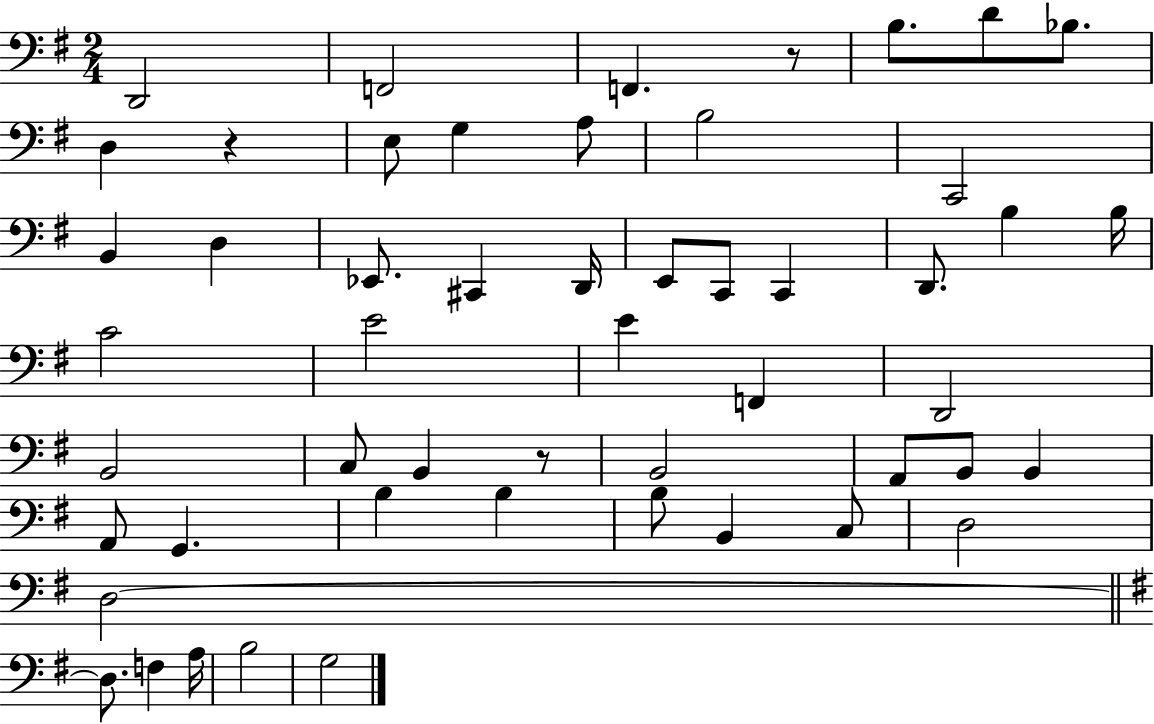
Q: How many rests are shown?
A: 3